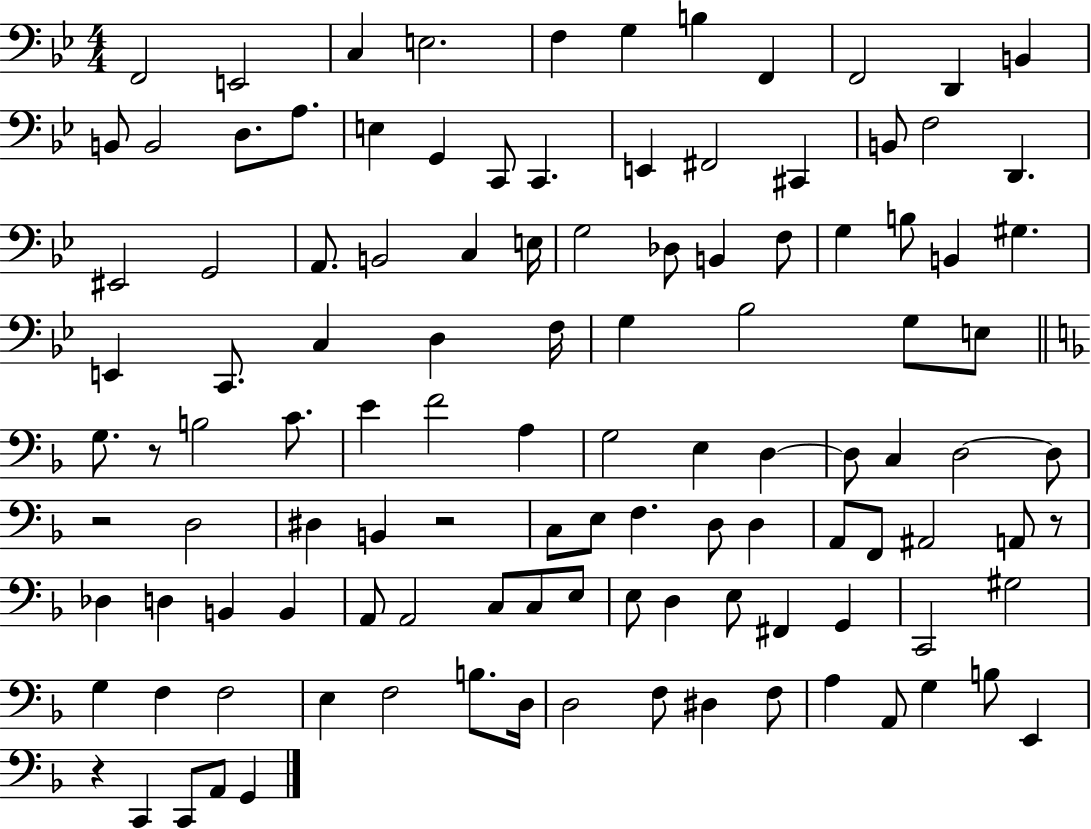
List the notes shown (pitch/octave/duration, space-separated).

F2/h E2/h C3/q E3/h. F3/q G3/q B3/q F2/q F2/h D2/q B2/q B2/e B2/h D3/e. A3/e. E3/q G2/q C2/e C2/q. E2/q F#2/h C#2/q B2/e F3/h D2/q. E#2/h G2/h A2/e. B2/h C3/q E3/s G3/h Db3/e B2/q F3/e G3/q B3/e B2/q G#3/q. E2/q C2/e. C3/q D3/q F3/s G3/q Bb3/h G3/e E3/e G3/e. R/e B3/h C4/e. E4/q F4/h A3/q G3/h E3/q D3/q D3/e C3/q D3/h D3/e R/h D3/h D#3/q B2/q R/h C3/e E3/e F3/q. D3/e D3/q A2/e F2/e A#2/h A2/e R/e Db3/q D3/q B2/q B2/q A2/e A2/h C3/e C3/e E3/e E3/e D3/q E3/e F#2/q G2/q C2/h G#3/h G3/q F3/q F3/h E3/q F3/h B3/e. D3/s D3/h F3/e D#3/q F3/e A3/q A2/e G3/q B3/e E2/q R/q C2/q C2/e A2/e G2/q